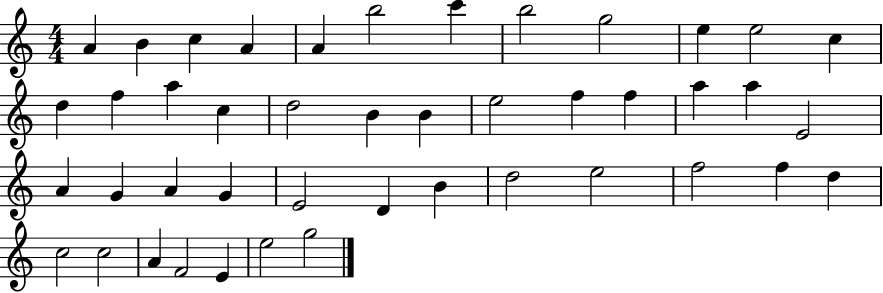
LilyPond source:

{
  \clef treble
  \numericTimeSignature
  \time 4/4
  \key c \major
  a'4 b'4 c''4 a'4 | a'4 b''2 c'''4 | b''2 g''2 | e''4 e''2 c''4 | \break d''4 f''4 a''4 c''4 | d''2 b'4 b'4 | e''2 f''4 f''4 | a''4 a''4 e'2 | \break a'4 g'4 a'4 g'4 | e'2 d'4 b'4 | d''2 e''2 | f''2 f''4 d''4 | \break c''2 c''2 | a'4 f'2 e'4 | e''2 g''2 | \bar "|."
}